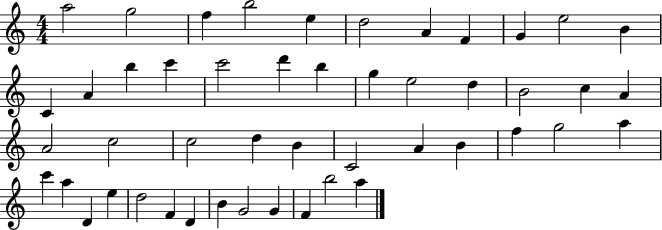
A5/h G5/h F5/q B5/h E5/q D5/h A4/q F4/q G4/q E5/h B4/q C4/q A4/q B5/q C6/q C6/h D6/q B5/q G5/q E5/h D5/q B4/h C5/q A4/q A4/h C5/h C5/h D5/q B4/q C4/h A4/q B4/q F5/q G5/h A5/q C6/q A5/q D4/q E5/q D5/h F4/q D4/q B4/q G4/h G4/q F4/q B5/h A5/q